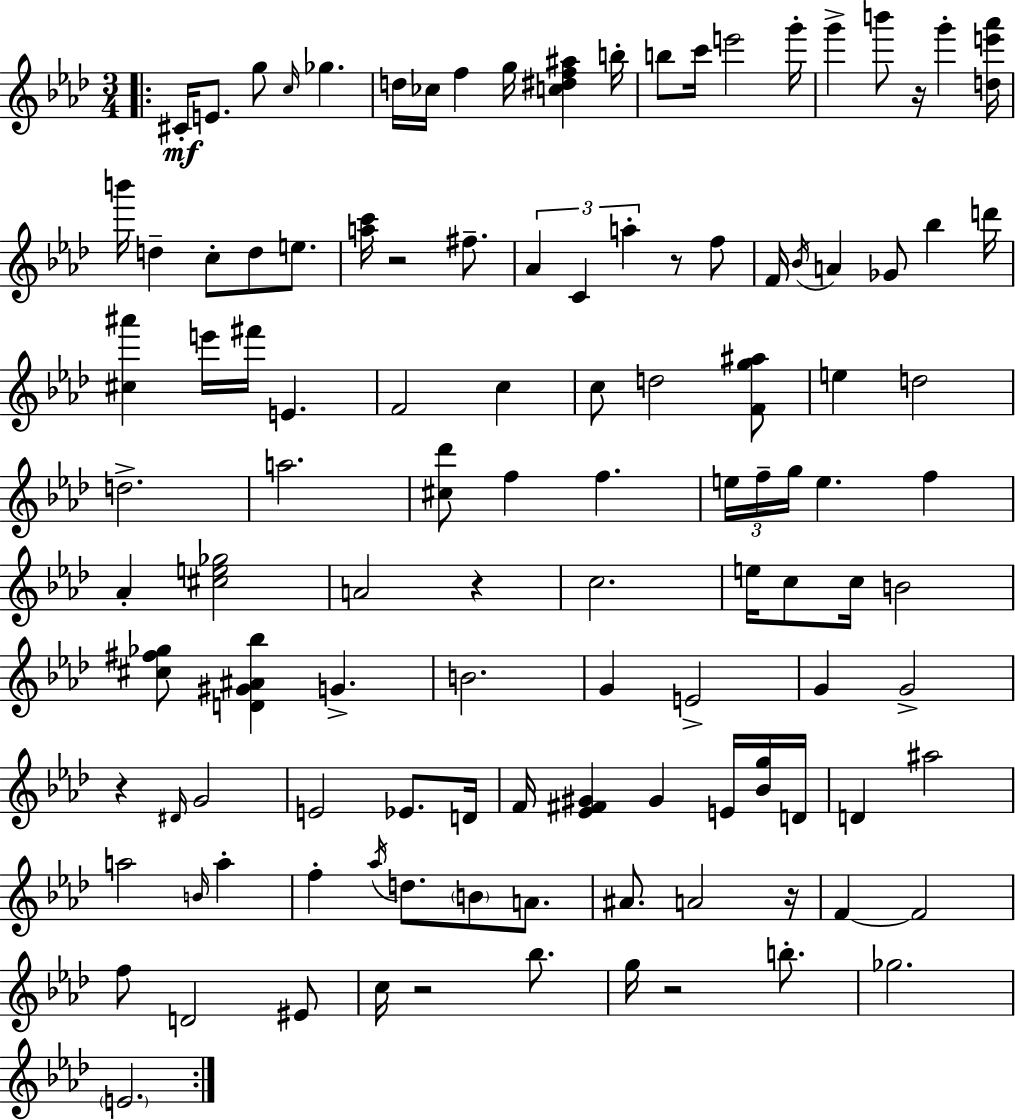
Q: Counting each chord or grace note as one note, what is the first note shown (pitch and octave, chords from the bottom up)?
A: C#4